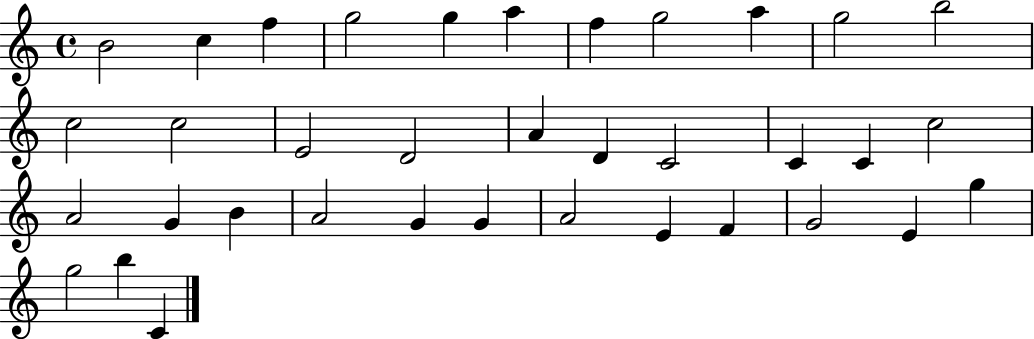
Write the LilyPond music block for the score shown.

{
  \clef treble
  \time 4/4
  \defaultTimeSignature
  \key c \major
  b'2 c''4 f''4 | g''2 g''4 a''4 | f''4 g''2 a''4 | g''2 b''2 | \break c''2 c''2 | e'2 d'2 | a'4 d'4 c'2 | c'4 c'4 c''2 | \break a'2 g'4 b'4 | a'2 g'4 g'4 | a'2 e'4 f'4 | g'2 e'4 g''4 | \break g''2 b''4 c'4 | \bar "|."
}